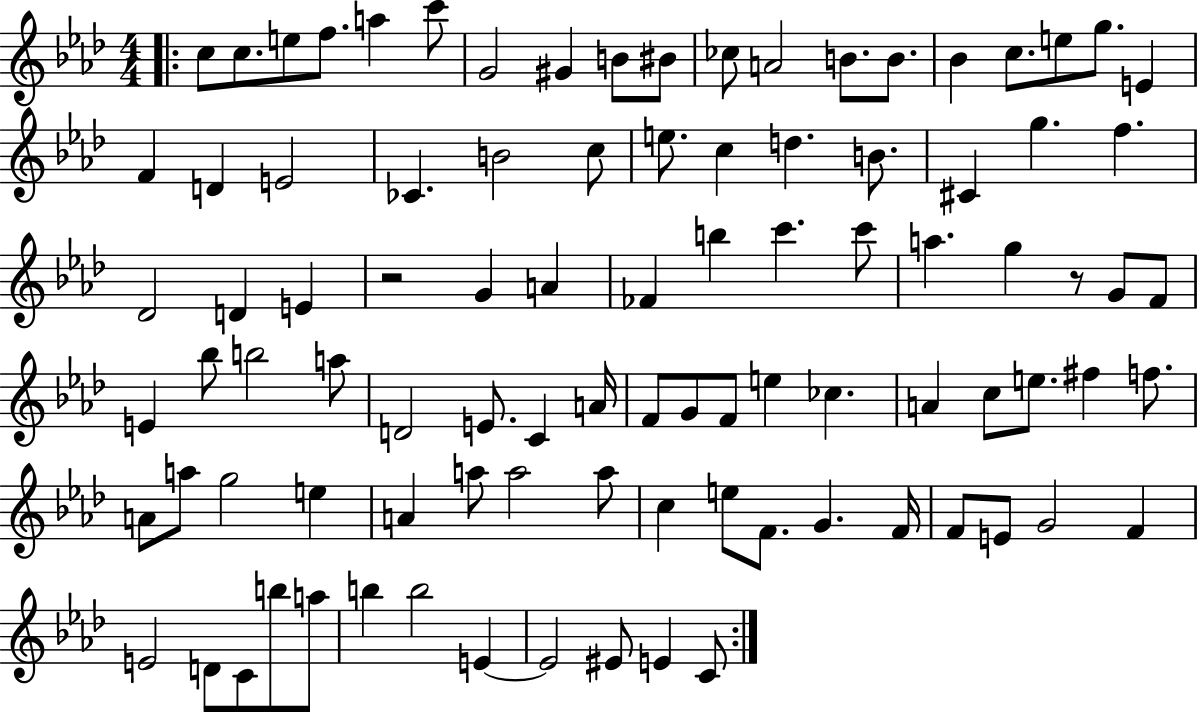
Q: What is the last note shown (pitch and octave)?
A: C4